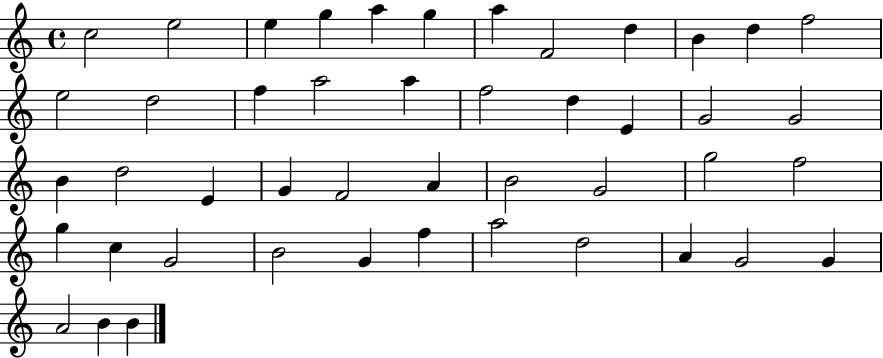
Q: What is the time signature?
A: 4/4